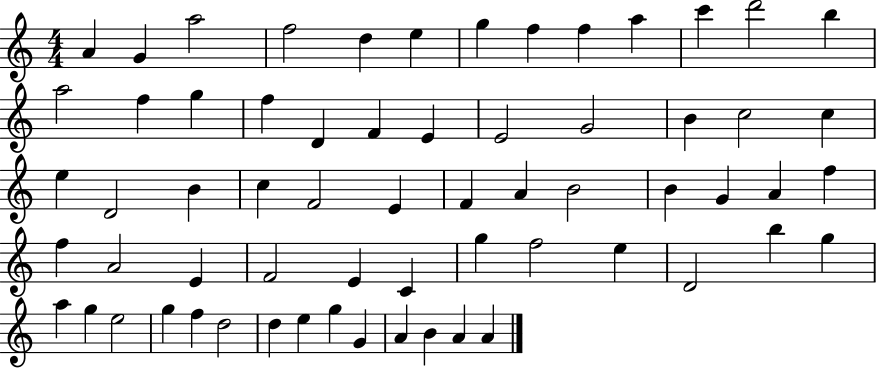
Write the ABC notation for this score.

X:1
T:
M:4/4
L:1/8
K:C
A2 G2 a4 | f4 d2 e2 | g2 f2 f2 a2 | c'2 d'4 b2 |
a4 f2 g2 | f2 D2 F2 E2 | E4 G4 | B2 c4 c2 |
e2 D4 B2 | c2 F4 E2 | F2 A2 B4 | B2 G2 A2 f2 |
f2 A4 E2 | F4 E2 C2 | g2 f4 e2 | D4 b2 g2 |
a2 g2 e4 | g2 f2 d4 | d2 e2 g2 G2 | A2 B2 A2 A2 |]